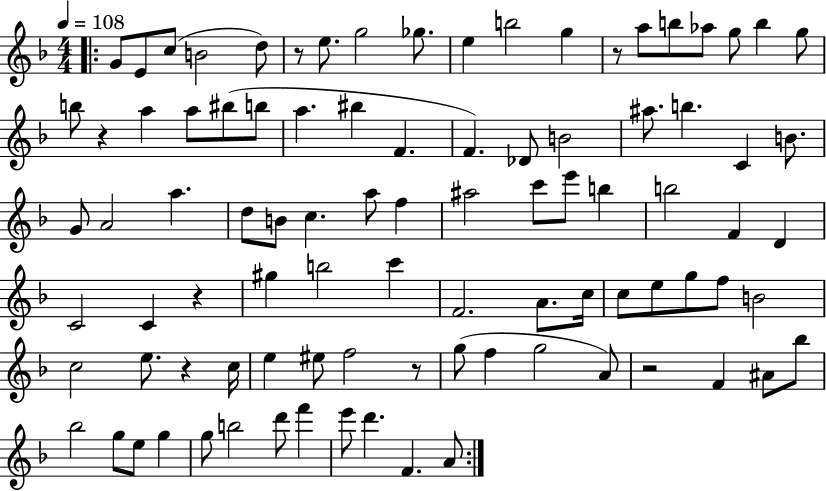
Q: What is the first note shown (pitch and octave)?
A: G4